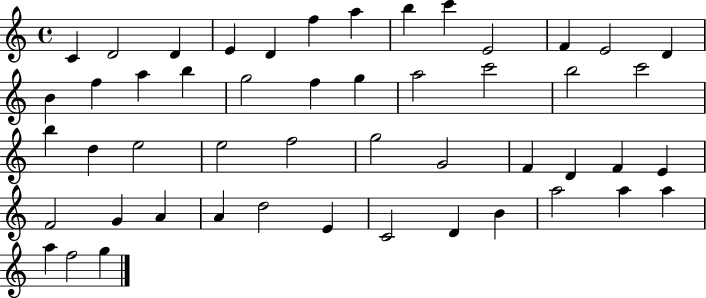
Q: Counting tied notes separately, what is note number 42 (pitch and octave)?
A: C4